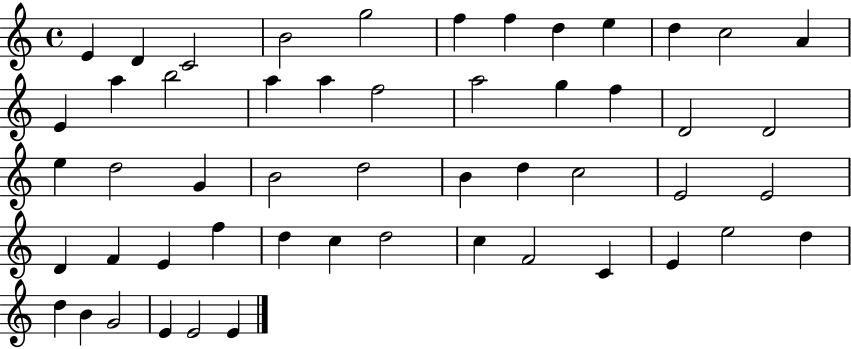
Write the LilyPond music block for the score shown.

{
  \clef treble
  \time 4/4
  \defaultTimeSignature
  \key c \major
  e'4 d'4 c'2 | b'2 g''2 | f''4 f''4 d''4 e''4 | d''4 c''2 a'4 | \break e'4 a''4 b''2 | a''4 a''4 f''2 | a''2 g''4 f''4 | d'2 d'2 | \break e''4 d''2 g'4 | b'2 d''2 | b'4 d''4 c''2 | e'2 e'2 | \break d'4 f'4 e'4 f''4 | d''4 c''4 d''2 | c''4 f'2 c'4 | e'4 e''2 d''4 | \break d''4 b'4 g'2 | e'4 e'2 e'4 | \bar "|."
}